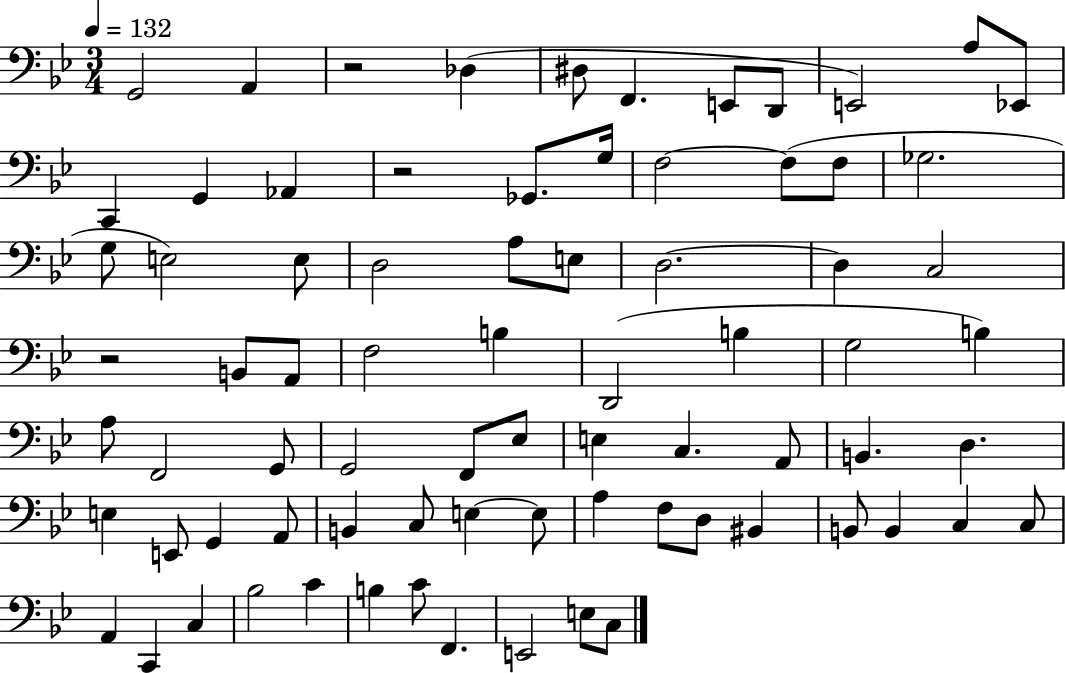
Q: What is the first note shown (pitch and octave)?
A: G2